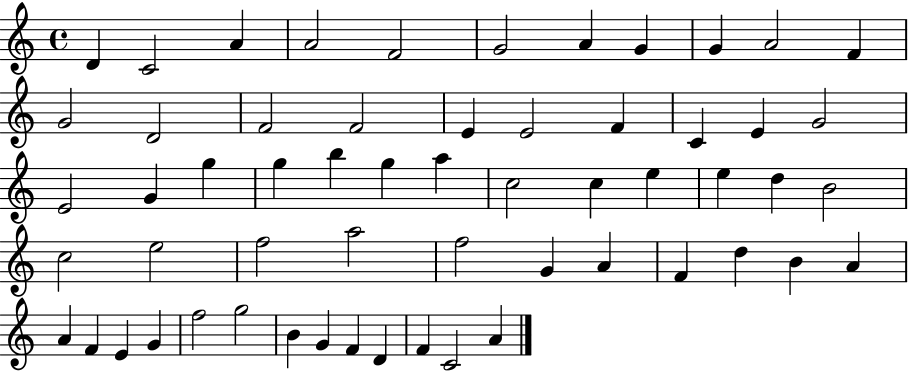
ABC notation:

X:1
T:
M:C
L:1/8
K:C
D2 C4 A2 | A4 F4 | G4 A2 G2 | G2 A4 F2 |
G4 D4 | F4 F4 | E2 E4 F2 | C2 E2 G4 |
E4 G2 g2 | g2 b2 g2 a2 | c4 c2 e2 | e2 d2 B4 |
c4 e4 | f4 a4 | f4 G2 A2 | F2 d2 B2 A2 |
A2 F2 E2 G2 | f4 g4 | B2 G2 F2 D2 | F2 C4 A2 |]